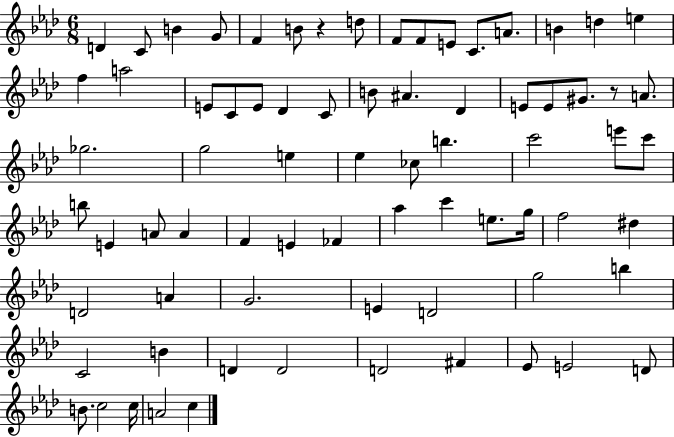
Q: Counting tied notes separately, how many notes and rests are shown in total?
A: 74